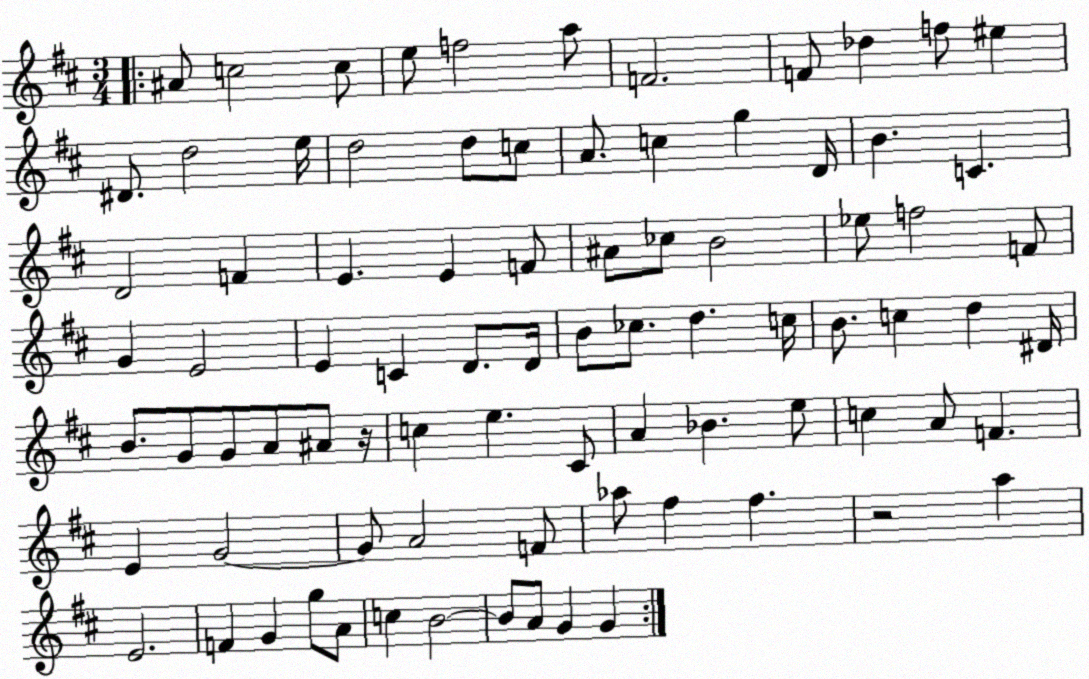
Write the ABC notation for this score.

X:1
T:
M:3/4
L:1/8
K:D
|: ^A =c4 =c | e =f4 a | =F6 | =F _d2 =f ^e2 |
^D3/2 =d4 e/2 | d4 d =c | A3/2 =c2 g2 D/2 | B3 =C3 |
D4 =F2 | E3 E2 =F | ^A _c B4 | _e =f4 =F |
G2 E4 | E2 =C2 D3/2 D/2 | B _c3/2 d3 =c/2 | B3/2 =c2 d2 ^D/2 |
B3/2 G G A ^A z/2 | =c2 e3 ^C | A2 _B3 e | =c2 A =F3 |
E2 G4- | G A4 =F | _a f2 f3 | z4 a2 |
E6 | =F2 G2 g A | =c2 B4- | B A G2 G2 :|